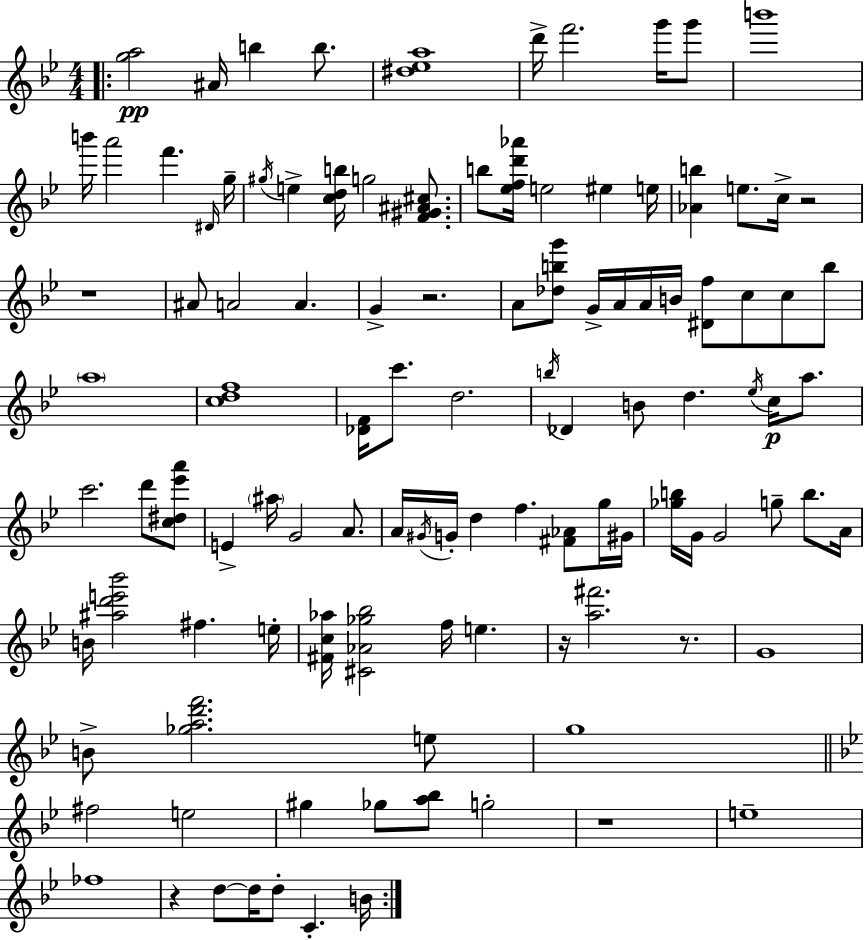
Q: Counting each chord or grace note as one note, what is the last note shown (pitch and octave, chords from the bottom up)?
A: B4